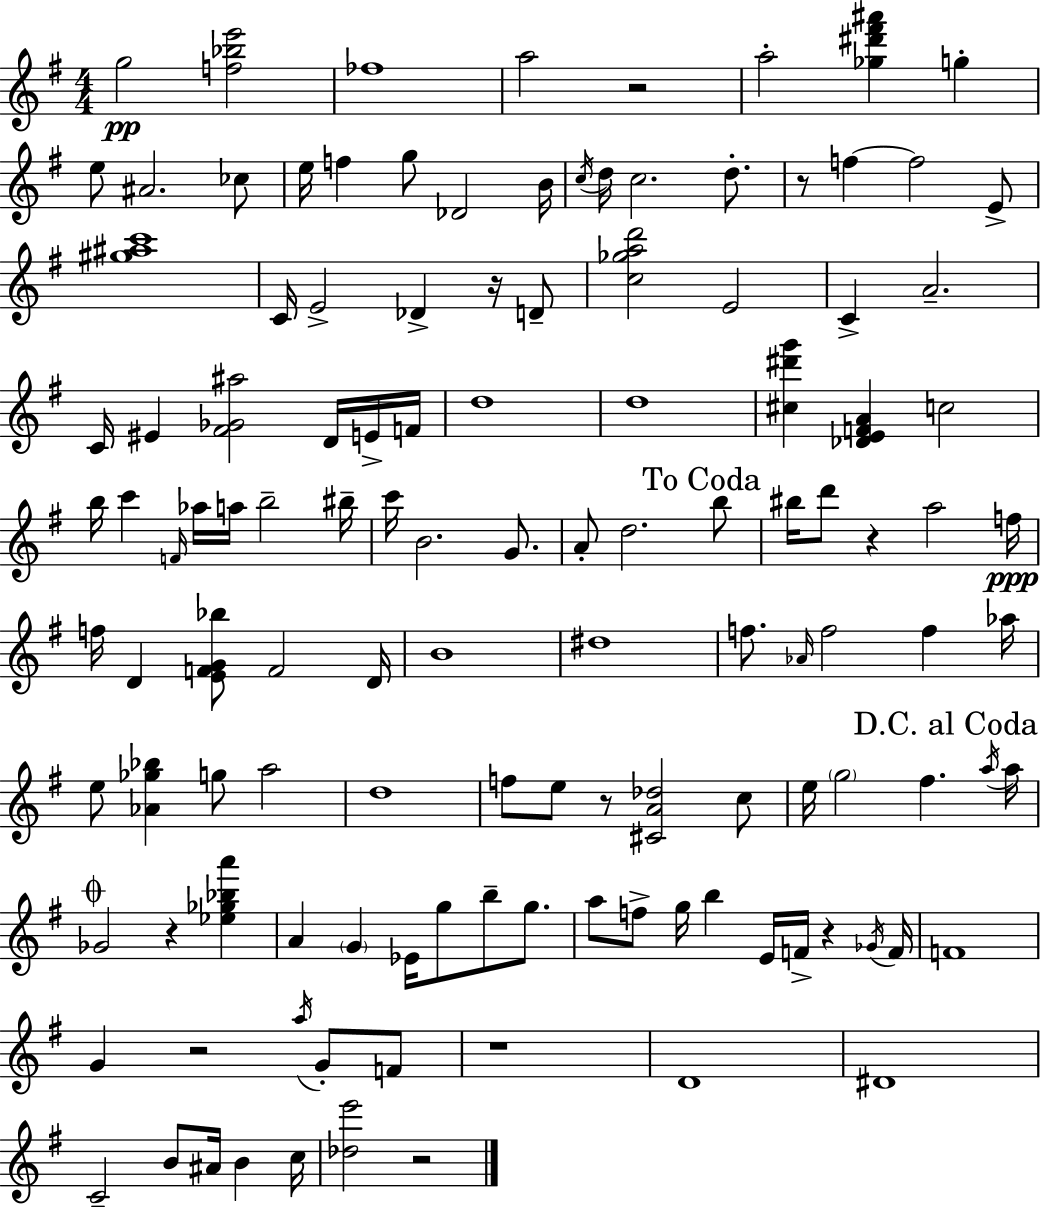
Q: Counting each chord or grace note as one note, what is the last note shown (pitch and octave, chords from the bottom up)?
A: [Db5,E6]